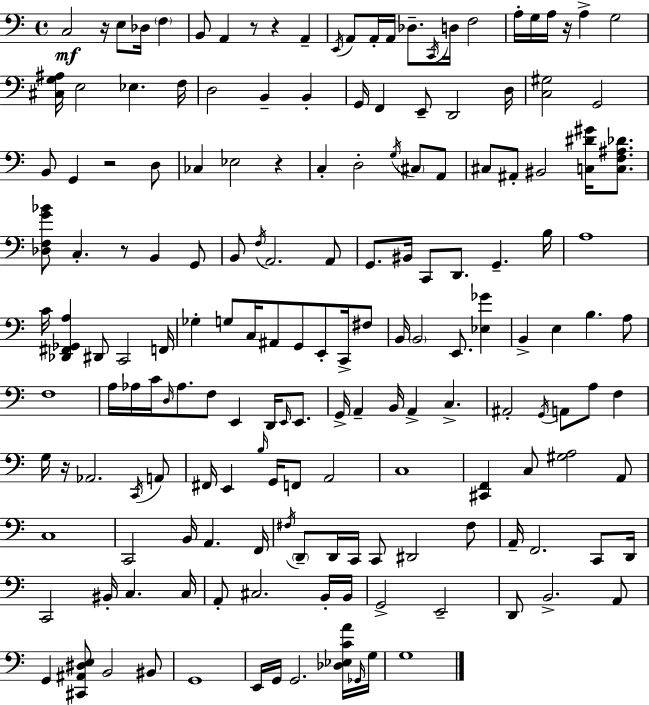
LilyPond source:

{
  \clef bass
  \time 4/4
  \defaultTimeSignature
  \key a \minor
  c2\mf r16 e8 des16 \parenthesize f4 | b,8 a,4 r8 r4 a,4-- | \acciaccatura { e,16 } a,8 a,16-. a,16 des8.-- \acciaccatura { c,16 } d16 f2 | a16-. g16 a16 r16 a4-> g2 | \break <cis g ais>16 e2 ees4. f16 | d2 b,4-- b,4-. | g,16 f,4 e,8-- d,2 d16 | <c gis>2 g,2 | \break b,8 g,4 r2 d8 | ces4 ees2 r4 | c4-. d2-. \acciaccatura { g16 } \parenthesize cis8 a,8 | cis8 ais,8-. bis,2 <c dis' gis'>16 <c f ais des'>8. | \break <des f g' bes'>8 c4.-. r8 b,4 g,8 | b,8 \acciaccatura { f16 } a,2. a,8 | g,8. bis,16 c,8 d,8. g,4.-- b16 | a1 | \break c'16 <des, fis, ges, a>4 dis,8 c,2 f,16 | ges4-. g8 c16 ais,8 g,8 e,8-. c,16-> fis8 | b,16 \parenthesize b,2 e,8. <ees ges'>4 | b,4-> e4 b4. a8 | \break f1 | a16 aes16 c'16 \grace { d16 } aes8. f8 e,4 d,16 \grace { e,16 } e,8. | g,16-> a,4-- b,16 a,4-> c4.-> | ais,2-. \acciaccatura { g,16 } a,8 a8 f4 | \break g16 r16 aes,2. \acciaccatura { c,16 } a,8 | fis,16 e,4 \grace { b16 } g,16 f,8 a,2 | c1 | <cis, f,>4 c8 <gis a>2 a,8 | \break c1 | c,2 b,16 a,4. f,16 | \acciaccatura { fis16 } \parenthesize d,8-- d,16 c,16 c,8 dis,2 fis8 | a,16-- f,2. c,8 d,16 | \break c,2 bis,16-. c4. c16 | a,8-. cis2. b,16-. b,16 | g,2-> e,2-- | d,8 b,2.-> a,8 | \break g,4 <cis, ais, dis e>8 b,2 bis,8 | g,1 | e,16 g,16 g,2. <des ees c' a'>16 \grace { ges,16 } g16 | g1 | \break \bar "|."
}